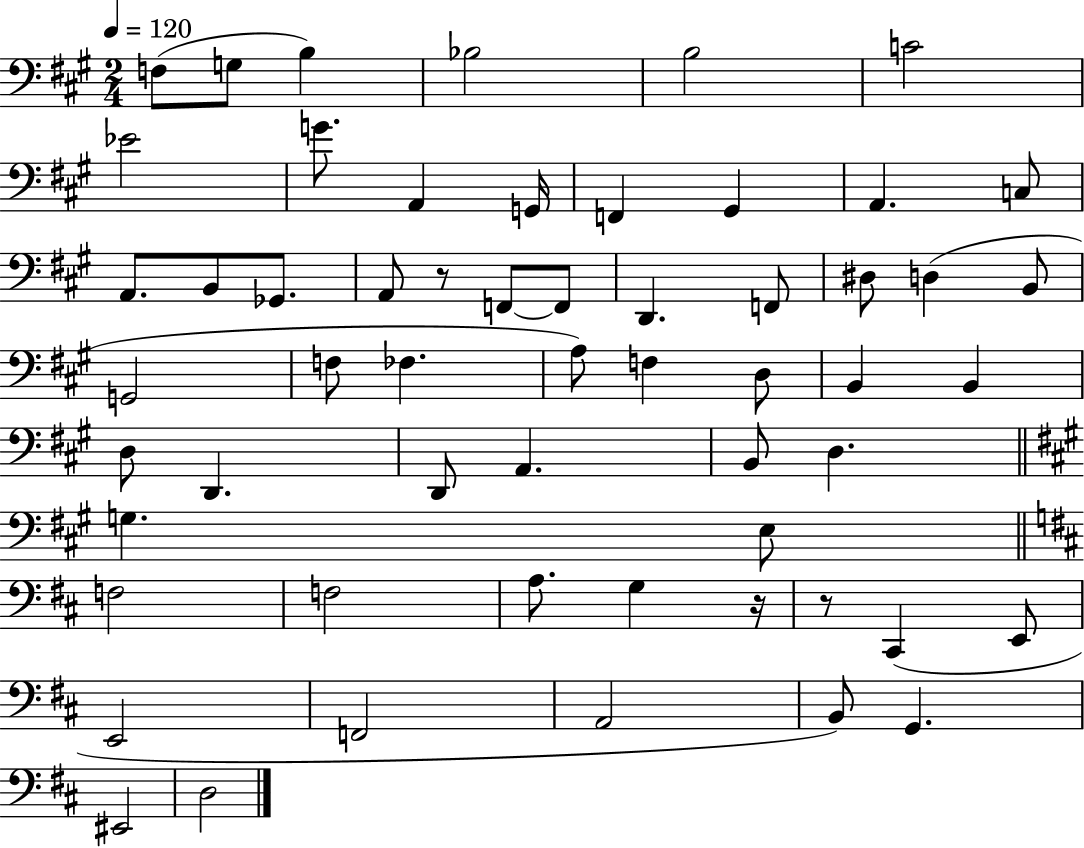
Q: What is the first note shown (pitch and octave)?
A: F3